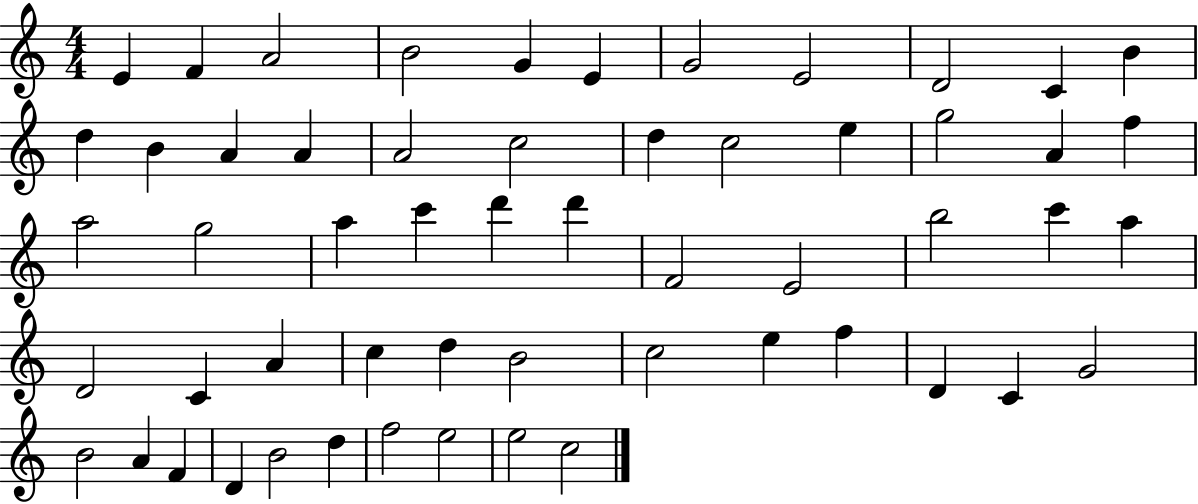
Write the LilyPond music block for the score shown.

{
  \clef treble
  \numericTimeSignature
  \time 4/4
  \key c \major
  e'4 f'4 a'2 | b'2 g'4 e'4 | g'2 e'2 | d'2 c'4 b'4 | \break d''4 b'4 a'4 a'4 | a'2 c''2 | d''4 c''2 e''4 | g''2 a'4 f''4 | \break a''2 g''2 | a''4 c'''4 d'''4 d'''4 | f'2 e'2 | b''2 c'''4 a''4 | \break d'2 c'4 a'4 | c''4 d''4 b'2 | c''2 e''4 f''4 | d'4 c'4 g'2 | \break b'2 a'4 f'4 | d'4 b'2 d''4 | f''2 e''2 | e''2 c''2 | \break \bar "|."
}